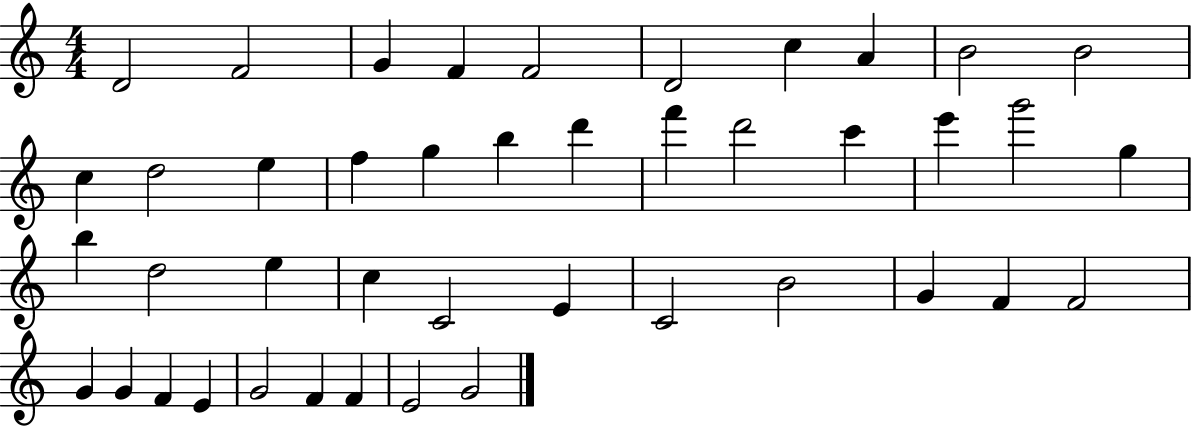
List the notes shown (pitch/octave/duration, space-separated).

D4/h F4/h G4/q F4/q F4/h D4/h C5/q A4/q B4/h B4/h C5/q D5/h E5/q F5/q G5/q B5/q D6/q F6/q D6/h C6/q E6/q G6/h G5/q B5/q D5/h E5/q C5/q C4/h E4/q C4/h B4/h G4/q F4/q F4/h G4/q G4/q F4/q E4/q G4/h F4/q F4/q E4/h G4/h